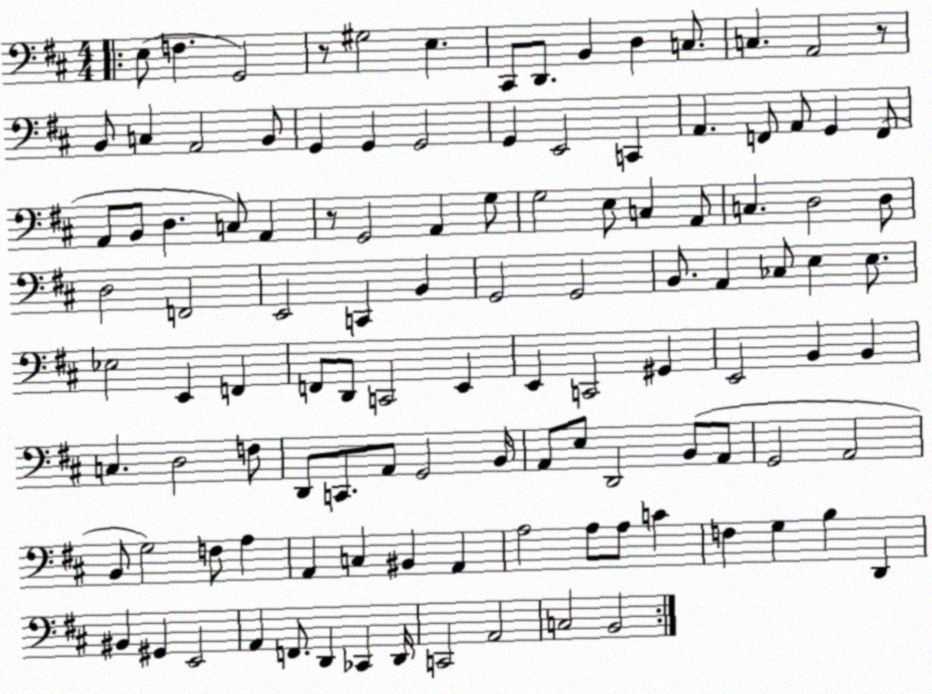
X:1
T:
M:4/4
L:1/8
K:D clef=bass
|: (E, =F,3 G,,4) | z ^G,4 E,3 | C,, D,,3/2 B,,2 D,2 =C,3/2 | =C,3 A,,4 z |
B,, =C,2 A,,4 B,, | G,,2 G,,2 G,,4 | G,,2 E,,4 =C,,2 | A,,3 =F,, A,, G,,2 (=F,, |
A,, B,, D,3 =C,) A,,2 | z G,,4 A,,2 G, | G,4 E, =C,2 A,, | =C,3 D,4 D, |
D,4 =F,,4 | E,,4 =C,,2 B,,2 | G,,4 G,,4 | B,,3/2 A,,2 _C, E,2 E,3/2 |
_E,4 =E,,2 =F,,2 | =F,, D,, =C,,4 E,,2 | E,,2 =C,,4 ^G,,2 | E,,4 B,,2 B,,2 |
=C,3 D,4 =F, | D,, =C,,3/2 A,, G,,4 B,,/2 | A,, E, D,,4 (B,, A,, | G,,4 A,,4 |
B,, G,4) =F, A,2 | A,,2 =C,2 ^B,,2 A,,2 | A,4 A, A, =C2 | =F,2 G,2 B,2 D,,2 |
^B,,2 ^G,,2 E,,4 | A,,2 =F,,3/2 D,,2 _C,,2 D,,/2 | =C,,4 A,,4 | =C,4 B,,4 :|